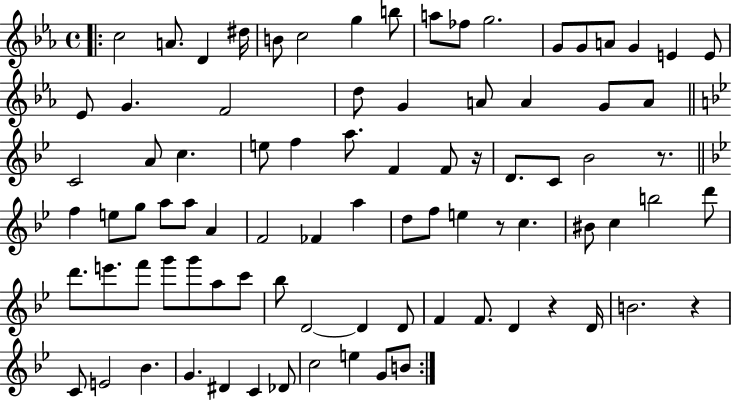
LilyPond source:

{
  \clef treble
  \time 4/4
  \defaultTimeSignature
  \key ees \major
  \repeat volta 2 { \bar ".|:" c''2 a'8. d'4 dis''16 | b'8 c''2 g''4 b''8 | a''8 fes''8 g''2. | g'8 g'8 a'8 g'4 e'4 e'8 | \break ees'8 g'4. f'2 | d''8 g'4 a'8 a'4 g'8 a'8 | \bar "||" \break \key bes \major c'2 a'8 c''4. | e''8 f''4 a''8. f'4 f'8 r16 | d'8. c'8 bes'2 r8. | \bar "||" \break \key g \minor f''4 e''8 g''8 a''8 a''8 a'4 | f'2 fes'4 a''4 | d''8 f''8 e''4 r8 c''4. | bis'8 c''4 b''2 d'''8 | \break d'''8. e'''8. f'''8 g'''8 g'''8 a''8 c'''8 | bes''8 d'2~ d'4 d'8 | f'4 f'8. d'4 r4 d'16 | b'2. r4 | \break c'8 e'2 bes'4. | g'4. dis'4 c'4 des'8 | c''2 e''4 g'8 b'8 | }
}